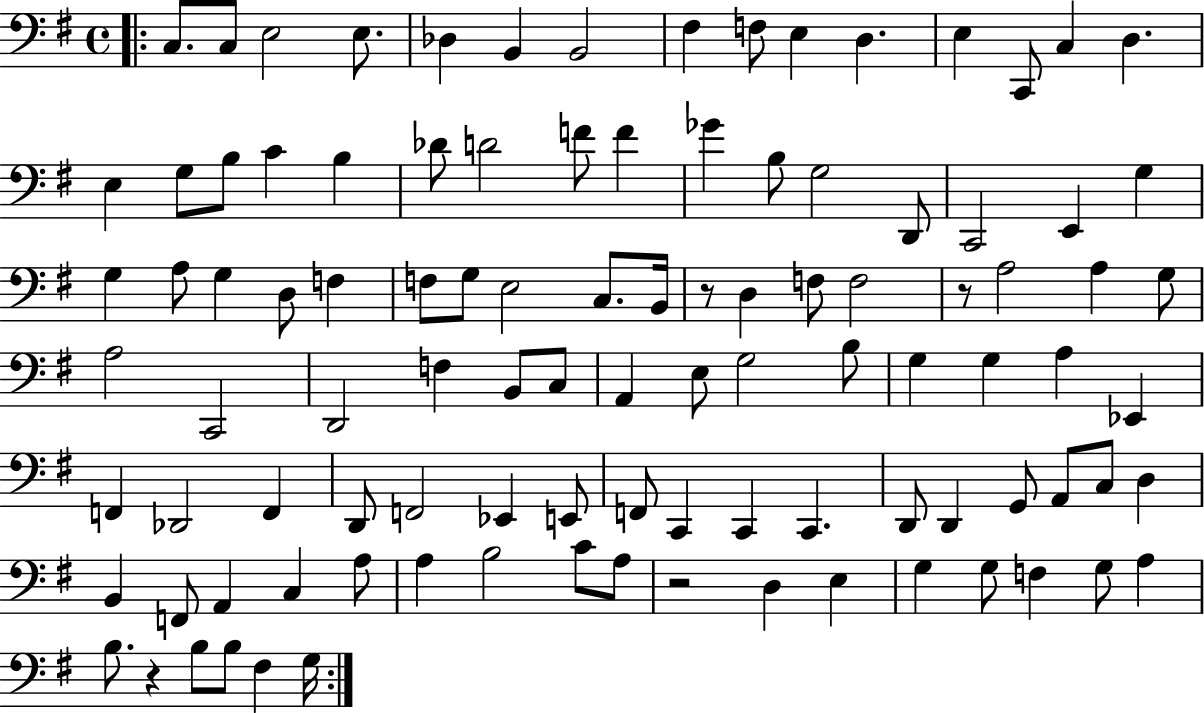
{
  \clef bass
  \time 4/4
  \defaultTimeSignature
  \key g \major
  \repeat volta 2 { \bar ".|:" c8. c8 e2 e8. | des4 b,4 b,2 | fis4 f8 e4 d4. | e4 c,8 c4 d4. | \break e4 g8 b8 c'4 b4 | des'8 d'2 f'8 f'4 | ges'4 b8 g2 d,8 | c,2 e,4 g4 | \break g4 a8 g4 d8 f4 | f8 g8 e2 c8. b,16 | r8 d4 f8 f2 | r8 a2 a4 g8 | \break a2 c,2 | d,2 f4 b,8 c8 | a,4 e8 g2 b8 | g4 g4 a4 ees,4 | \break f,4 des,2 f,4 | d,8 f,2 ees,4 e,8 | f,8 c,4 c,4 c,4. | d,8 d,4 g,8 a,8 c8 d4 | \break b,4 f,8 a,4 c4 a8 | a4 b2 c'8 a8 | r2 d4 e4 | g4 g8 f4 g8 a4 | \break b8. r4 b8 b8 fis4 g16 | }
}